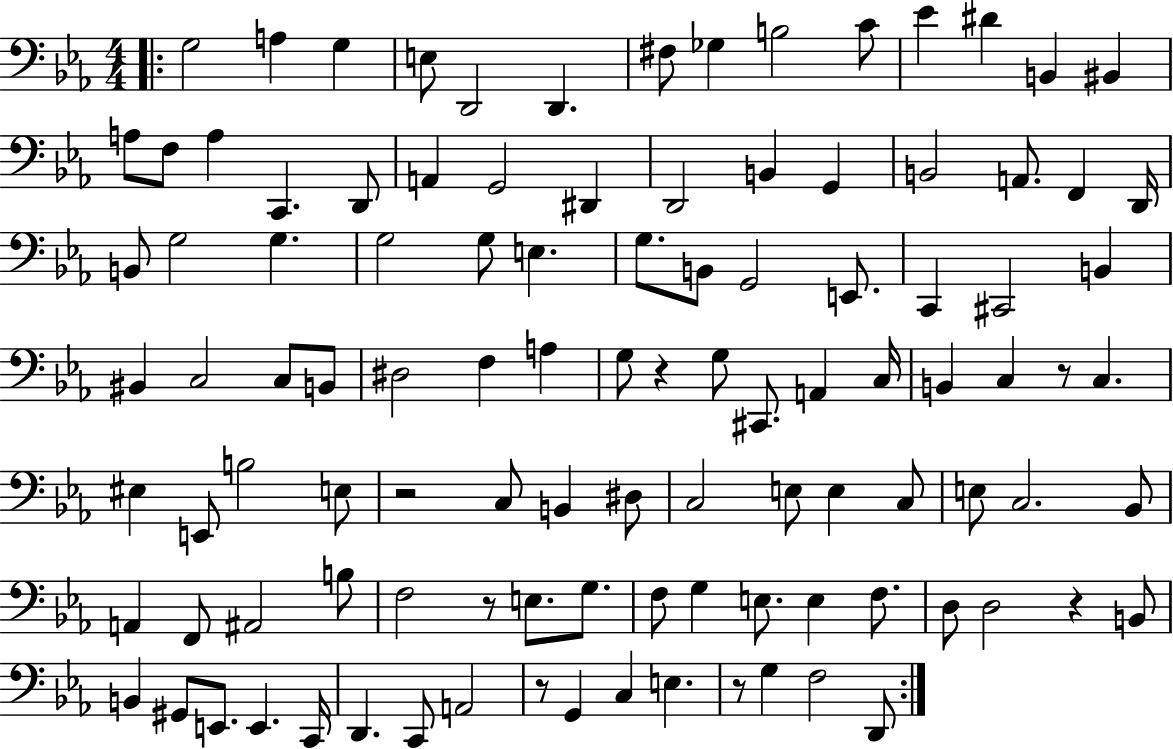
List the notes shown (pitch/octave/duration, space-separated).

G3/h A3/q G3/q E3/e D2/h D2/q. F#3/e Gb3/q B3/h C4/e Eb4/q D#4/q B2/q B#2/q A3/e F3/e A3/q C2/q. D2/e A2/q G2/h D#2/q D2/h B2/q G2/q B2/h A2/e. F2/q D2/s B2/e G3/h G3/q. G3/h G3/e E3/q. G3/e. B2/e G2/h E2/e. C2/q C#2/h B2/q B#2/q C3/h C3/e B2/e D#3/h F3/q A3/q G3/e R/q G3/e C#2/e. A2/q C3/s B2/q C3/q R/e C3/q. E#3/q E2/e B3/h E3/e R/h C3/e B2/q D#3/e C3/h E3/e E3/q C3/e E3/e C3/h. Bb2/e A2/q F2/e A#2/h B3/e F3/h R/e E3/e. G3/e. F3/e G3/q E3/e. E3/q F3/e. D3/e D3/h R/q B2/e B2/q G#2/e E2/e. E2/q. C2/s D2/q. C2/e A2/h R/e G2/q C3/q E3/q. R/e G3/q F3/h D2/e